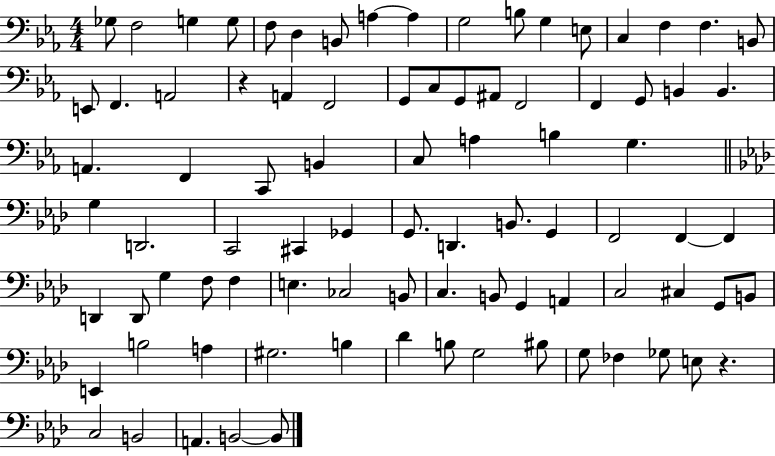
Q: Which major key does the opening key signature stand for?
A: Eb major